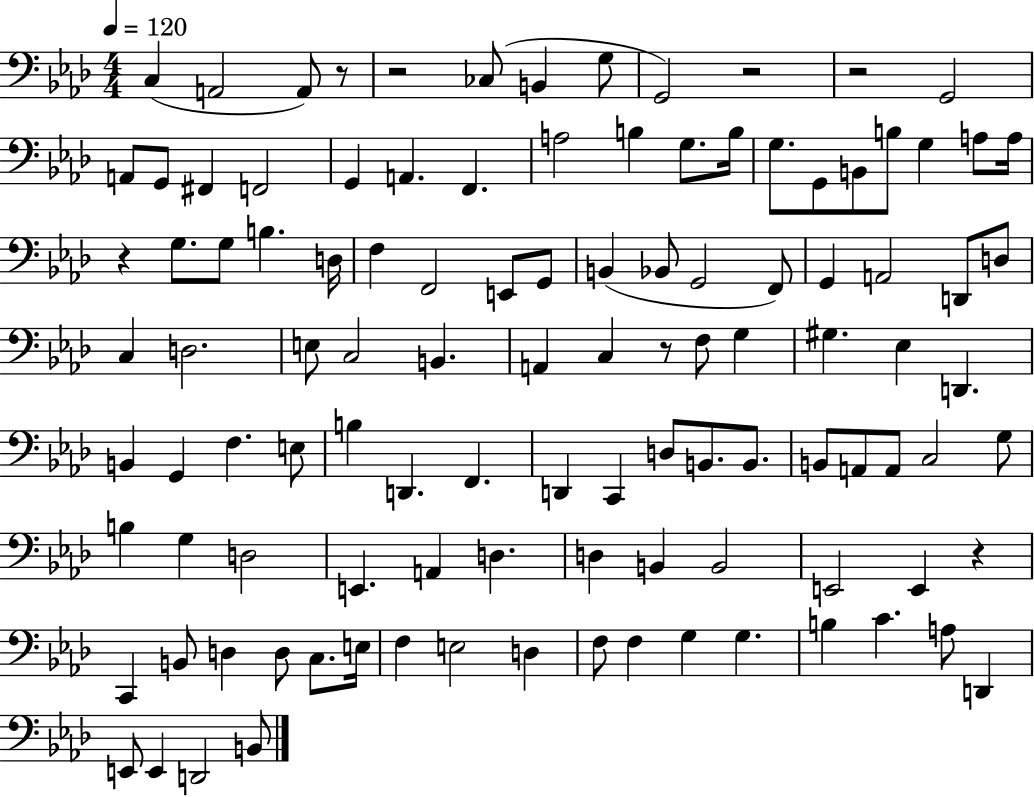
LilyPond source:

{
  \clef bass
  \numericTimeSignature
  \time 4/4
  \key aes \major
  \tempo 4 = 120
  c4( a,2 a,8) r8 | r2 ces8( b,4 g8 | g,2) r2 | r2 g,2 | \break a,8 g,8 fis,4 f,2 | g,4 a,4. f,4. | a2 b4 g8. b16 | g8. g,8 b,8 b8 g4 a8 a16 | \break r4 g8. g8 b4. d16 | f4 f,2 e,8 g,8 | b,4( bes,8 g,2 f,8) | g,4 a,2 d,8 d8 | \break c4 d2. | e8 c2 b,4. | a,4 c4 r8 f8 g4 | gis4. ees4 d,4. | \break b,4 g,4 f4. e8 | b4 d,4. f,4. | d,4 c,4 d8 b,8. b,8. | b,8 a,8 a,8 c2 g8 | \break b4 g4 d2 | e,4. a,4 d4. | d4 b,4 b,2 | e,2 e,4 r4 | \break c,4 b,8 d4 d8 c8. e16 | f4 e2 d4 | f8 f4 g4 g4. | b4 c'4. a8 d,4 | \break e,8 e,4 d,2 b,8 | \bar "|."
}